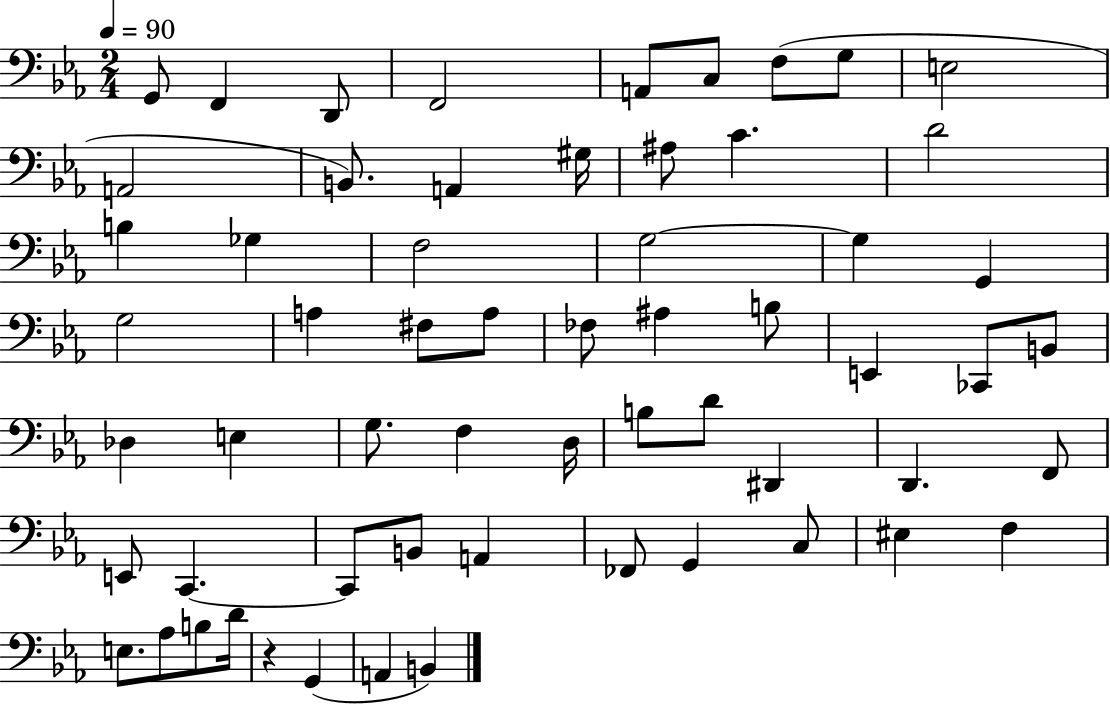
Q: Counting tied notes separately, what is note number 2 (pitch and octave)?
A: F2